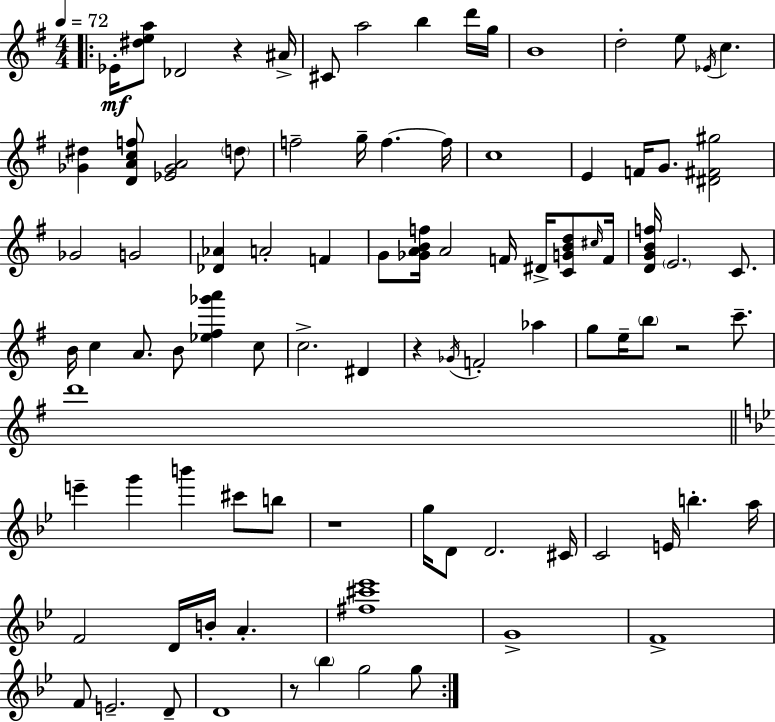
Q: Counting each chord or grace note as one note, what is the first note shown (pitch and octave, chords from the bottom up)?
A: Eb4